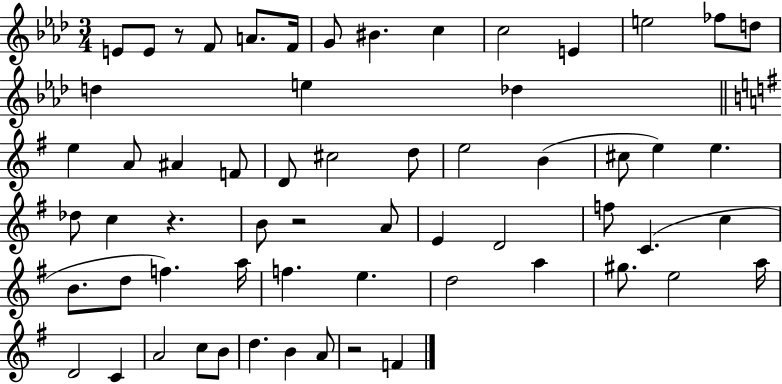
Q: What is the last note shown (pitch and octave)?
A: F4